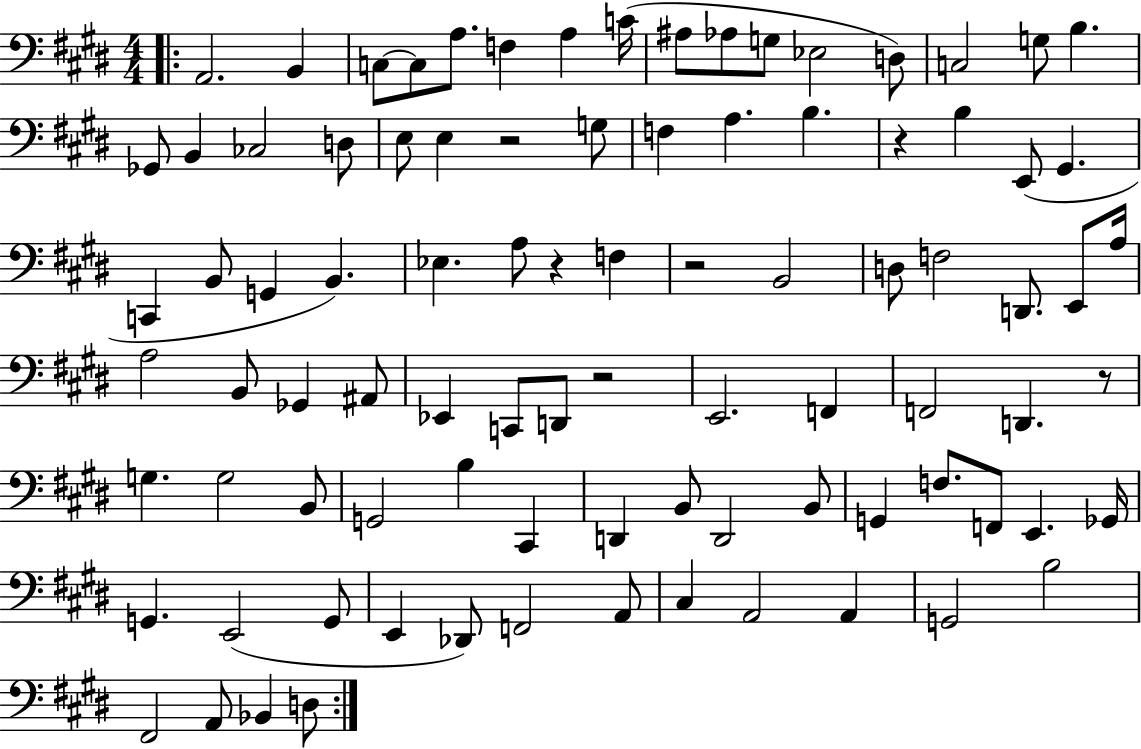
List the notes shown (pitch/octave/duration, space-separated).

A2/h. B2/q C3/e C3/e A3/e. F3/q A3/q C4/s A#3/e Ab3/e G3/e Eb3/h D3/e C3/h G3/e B3/q. Gb2/e B2/q Cb3/h D3/e E3/e E3/q R/h G3/e F3/q A3/q. B3/q. R/q B3/q E2/e G#2/q. C2/q B2/e G2/q B2/q. Eb3/q. A3/e R/q F3/q R/h B2/h D3/e F3/h D2/e. E2/e A3/s A3/h B2/e Gb2/q A#2/e Eb2/q C2/e D2/e R/h E2/h. F2/q F2/h D2/q. R/e G3/q. G3/h B2/e G2/h B3/q C#2/q D2/q B2/e D2/h B2/e G2/q F3/e. F2/e E2/q. Gb2/s G2/q. E2/h G2/e E2/q Db2/e F2/h A2/e C#3/q A2/h A2/q G2/h B3/h F#2/h A2/e Bb2/q D3/e